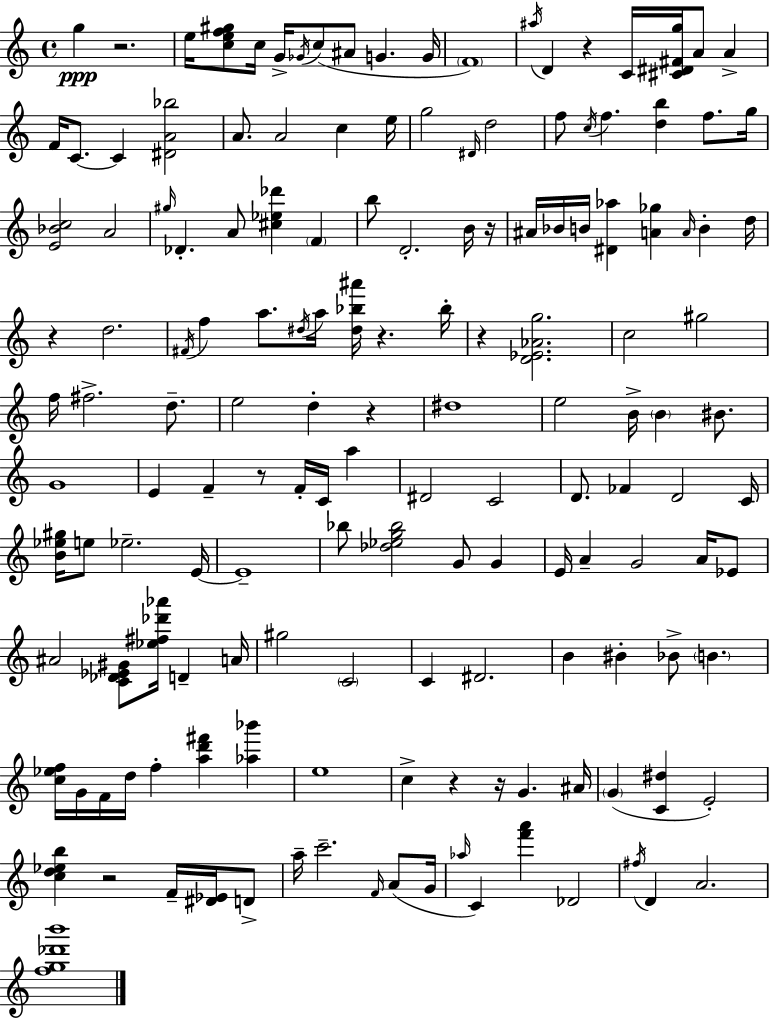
X:1
T:
M:C
L:1/8
K:Am
!ppp!g2 z6 | e/2 [cef^g] c/2 !accent!=G/2 {/_G/2} (c ^A =G3 =G/2 | F8) | {/^a/2} D2 z2 C/2 [^C^D^Fg]/2 =A !accent!=A2 |
F/2 C3/2- C2 [^DA_b]4 | A3/2 A4 c2 e/2 | g4 {^D/2} =d4 | f {/c/2} f3 [db]2 f3/2 g/2 |
[E_Bc]4 A4 | {^g/2} ._D3 A [^c_e_d']2 F2 | b .D6 B/2 z/2 | ^A/2 _B/2 =B/2 [^D_a]2 [=A_g]2 {=A/2} .=B2 =d/2 |
z2 d6 | {/^F/2} =f2 a3/2 {/^d/2} a/2 [^d_b^a']/2 z3 ._b/2 | z2 [D_E_Ag]6 | c4 ^g4 |
f/2 !accent!^f6 !tenuto!d3/2 | e4 .d2 z2 | ^d8 | e4 !accent!B/2 B2 ^B3/2 |
G8 | E2 !tenuto!F2 z .F/2 C/2 a2 | ^D4 C4 | D3/2 _F2 D4 C/2 |
[B_e^g]/2 =e !tenuto!_e6 =E/2- | !tenuto!E8 | _b [_d_eg_b]4 G G2 | E/2 !tenuto!A2 G4 A/2 _E |
^A4 [C_D_E^G] [_e^f_d'_a']/2 !tenuto!=D2 =A/2 | ^g4 C4 | C2 ^D6 | B2 .^B2 !accent!_B =B3 |
[c_ef]/2 G/2 F/2 d/2 .f2 [ad'^f']2 [_a_b']2 | e8 | !accent!c2 z2 z/2 G3 ^A/2 | (G2 [C^d]2 .E4) |
[cd_eb]2 z4 !tenuto!F/2 [^D_E]/2 !accent!=D | !tenuto!a/2 !tenuto!c'6 {F/2} (A G/2 | {_a/2} C2) [f'=a']2 _D4 | {/^f/2} D2 A6 |
[fg_d'b']8 |]